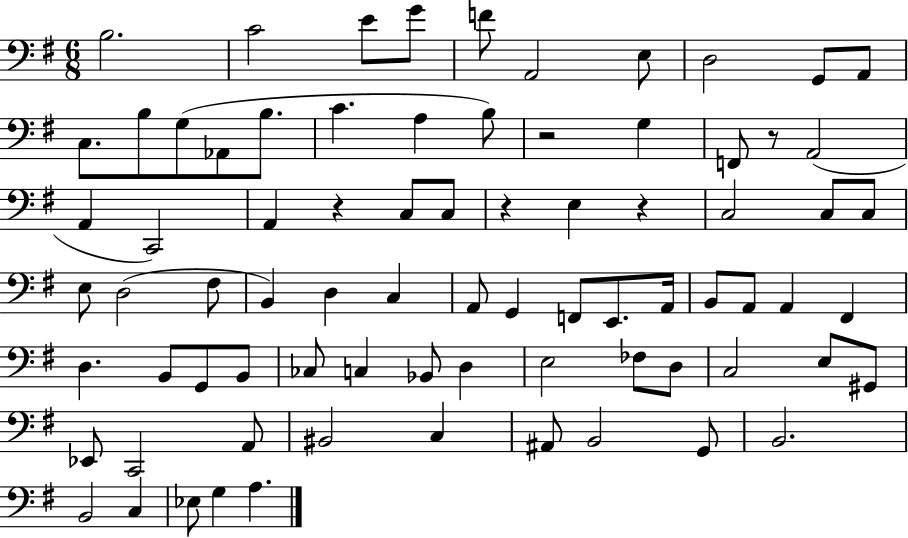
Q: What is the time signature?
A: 6/8